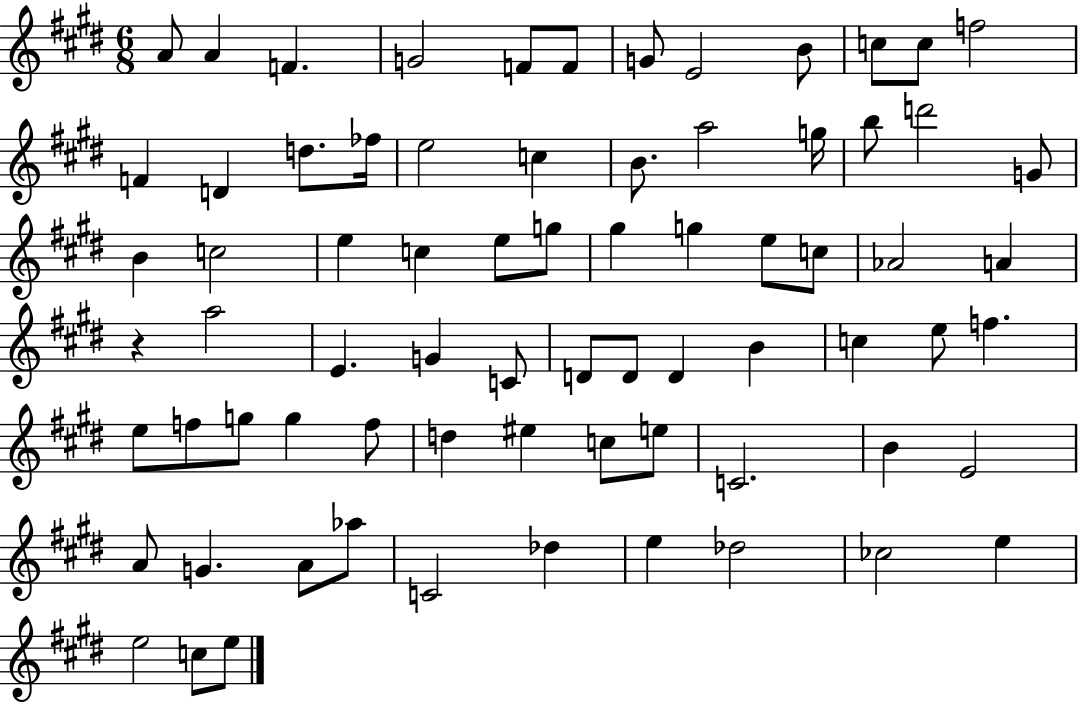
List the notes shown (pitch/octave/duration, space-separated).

A4/e A4/q F4/q. G4/h F4/e F4/e G4/e E4/h B4/e C5/e C5/e F5/h F4/q D4/q D5/e. Fb5/s E5/h C5/q B4/e. A5/h G5/s B5/e D6/h G4/e B4/q C5/h E5/q C5/q E5/e G5/e G#5/q G5/q E5/e C5/e Ab4/h A4/q R/q A5/h E4/q. G4/q C4/e D4/e D4/e D4/q B4/q C5/q E5/e F5/q. E5/e F5/e G5/e G5/q F5/e D5/q E#5/q C5/e E5/e C4/h. B4/q E4/h A4/e G4/q. A4/e Ab5/e C4/h Db5/q E5/q Db5/h Cb5/h E5/q E5/h C5/e E5/e